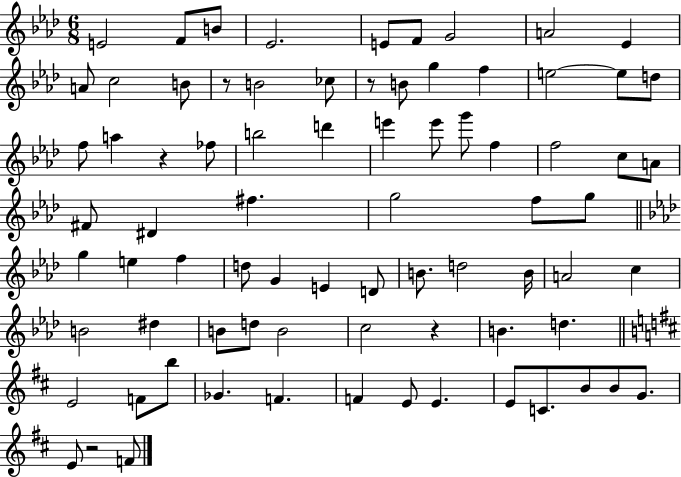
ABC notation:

X:1
T:
M:6/8
L:1/8
K:Ab
=E4 F =B | E6 | =E F G4 | =A4 E2 |
=A c4 =B | z =B4 _c | z =B g2 f2 | =e4- =e =d |
f =a2 z2 _f | =b4 =d'2 | =e'2 =e' g' f2 | f4 c =A |
^F ^D2 ^f3 | g4 f g ||
K:Ab
g2 =e2 f2 | =d G2 =E2 =D | =B3/2 =d4 =B/2 | =A4 c2 |
=B4 ^d2 | =B =d =B4 | c4 z2 | =B3 =d3 ||
K:Bm
E4 =F b | _G3 =F3 | =F2 E E3 | E =C3/2 B B G3/2 |
E z4 =F |]